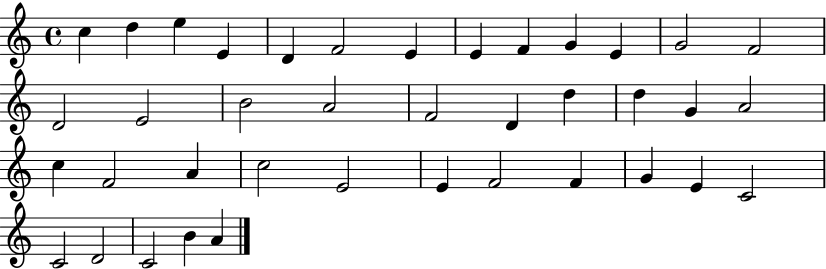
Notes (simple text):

C5/q D5/q E5/q E4/q D4/q F4/h E4/q E4/q F4/q G4/q E4/q G4/h F4/h D4/h E4/h B4/h A4/h F4/h D4/q D5/q D5/q G4/q A4/h C5/q F4/h A4/q C5/h E4/h E4/q F4/h F4/q G4/q E4/q C4/h C4/h D4/h C4/h B4/q A4/q